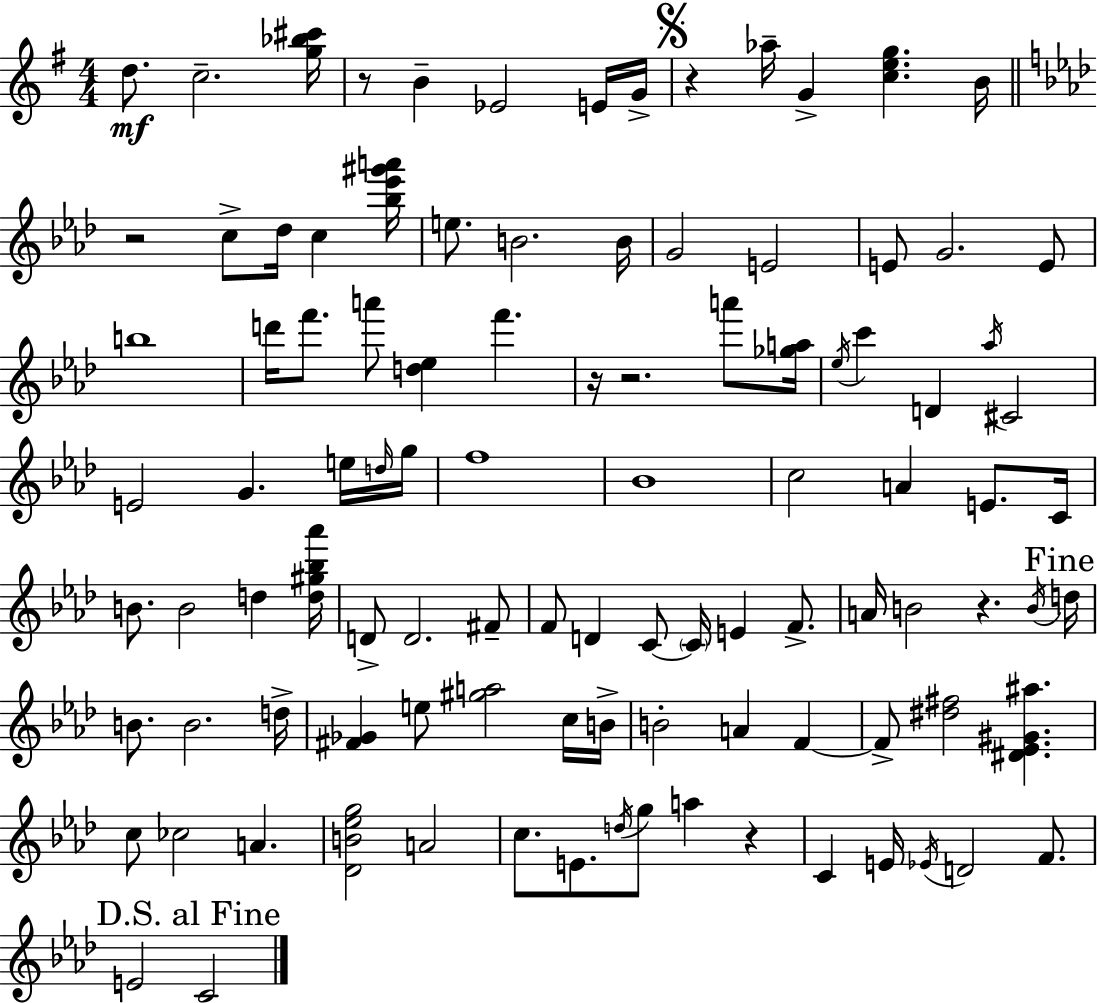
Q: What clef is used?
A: treble